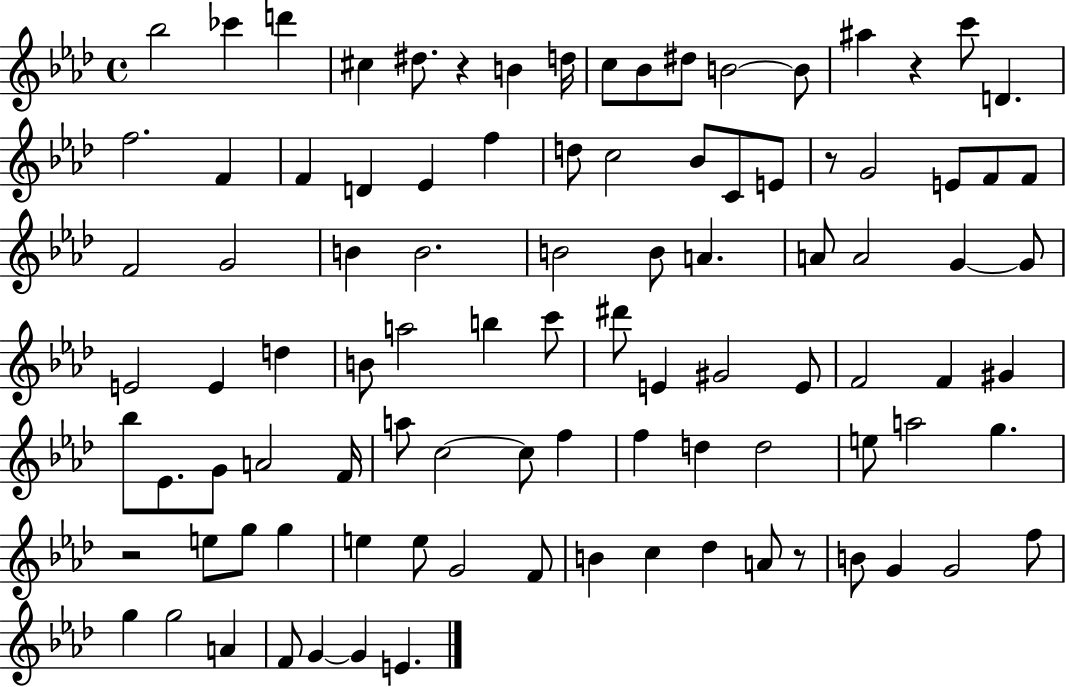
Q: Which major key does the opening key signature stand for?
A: Ab major